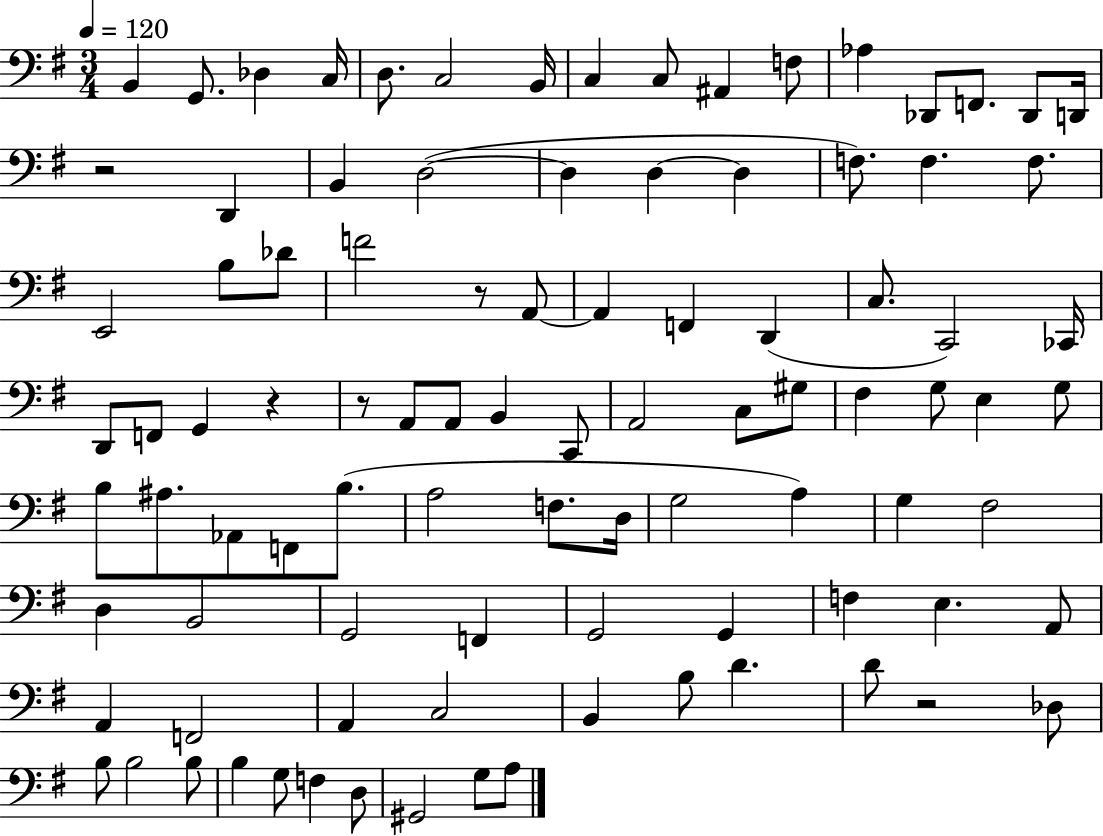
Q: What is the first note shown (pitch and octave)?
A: B2